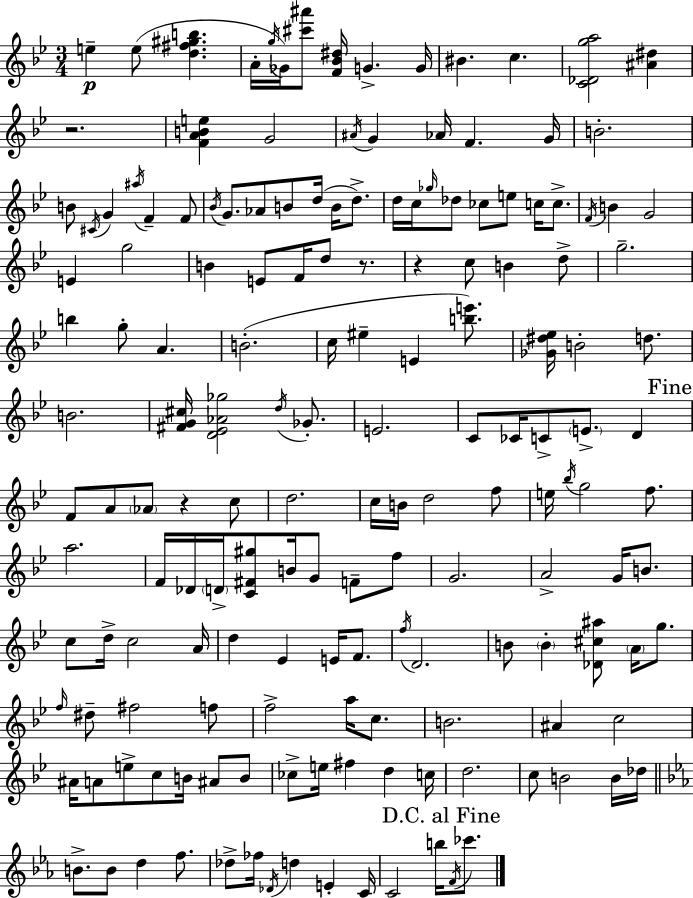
{
  \clef treble
  \numericTimeSignature
  \time 3/4
  \key bes \major
  e''4--\p e''8( <d'' fis'' gis'' b''>4. | a'16-. \acciaccatura { g''16 }) ges'16 <cis''' ais'''>8 <f' bes' dis''>16 g'4.-> g'16 | bis'4. c''4. | <c' des' g'' a''>2 <ais' dis''>4 | \break r2. | <f' a' b' e''>4 g'2 | \acciaccatura { ais'16 } g'4 aes'16 f'4. g'16 | b'2.-. | \break b'8 \acciaccatura { cis'16 } g'4 \acciaccatura { ais''16 } f'4-- f'8 | \acciaccatura { bes'16 } g'8. aes'8 b'8 d''16( b'16 d''8.->) | d''16 c''16 \grace { ges''16 } des''8 ces''8 e''8 c''16 c''8.-> | \acciaccatura { f'16 } b'4 g'2 | \break e'4 g''2 | b'4 e'8 f'16 d''8 r8. | r4 c''8 b'4 d''8-> | g''2.-- | \break b''4 g''8-. a'4. | b'2.-.( | c''16 eis''4-- e'4 <b'' e'''>8.) | <ges' dis'' ees''>16 b'2-. d''8. | \break b'2. | <fis' g' cis''>16 <d' ees' aes' ges''>2 \acciaccatura { d''16 } ges'8.-. | e'2. | c'8 ces'16 c'8-> \parenthesize e'8.-> d'4 | \break \once \override Score.RehearsalMark.break-visibility = #begin-of-line-invisible \once \override Score.RehearsalMark.self-alignment-X = #RIGHT \mark "Fine" f'8 a'8 \parenthesize aes'8 r4 c''8 | d''2. | c''16 b'16 d''2 f''8 | e''16 \acciaccatura { bes''16 } g''2 f''8. | \break a''2. | f'16 des'16 \parenthesize d'16-> <c' fis' gis''>8 b'16 g'8 f'8-- f''8 | g'2. | a'2-> g'16 b'8. | \break c''8 d''16-> c''2 a'16 | d''4 ees'4 e'16 f'8. | \acciaccatura { f''16 } d'2. | b'8 \parenthesize b'4-. <des' cis'' ais''>8 \parenthesize a'16 g''8. | \break \grace { f''16 } dis''8-- fis''2 f''8 | f''2-> a''16 c''8. | b'2. | ais'4 c''2 | \break ais'16 a'8 e''8-> c''8 b'16 ais'8 b'8 | ces''8-> e''16 fis''4 d''4 c''16 | d''2. | c''8 b'2 b'16 des''16 | \break \bar "||" \break \key ees \major b'8.-> b'8 d''4 f''8. | des''8-> fes''16 \acciaccatura { des'16 } d''4 e'4-. c'16 | c'2 b''16 \acciaccatura { f'16 } ces'''8. | \once \override Score.RehearsalMark.break-visibility = #begin-of-line-invisible \once \override Score.RehearsalMark.self-alignment-X = #RIGHT \mark "D.C. al Fine" \bar "|."
}